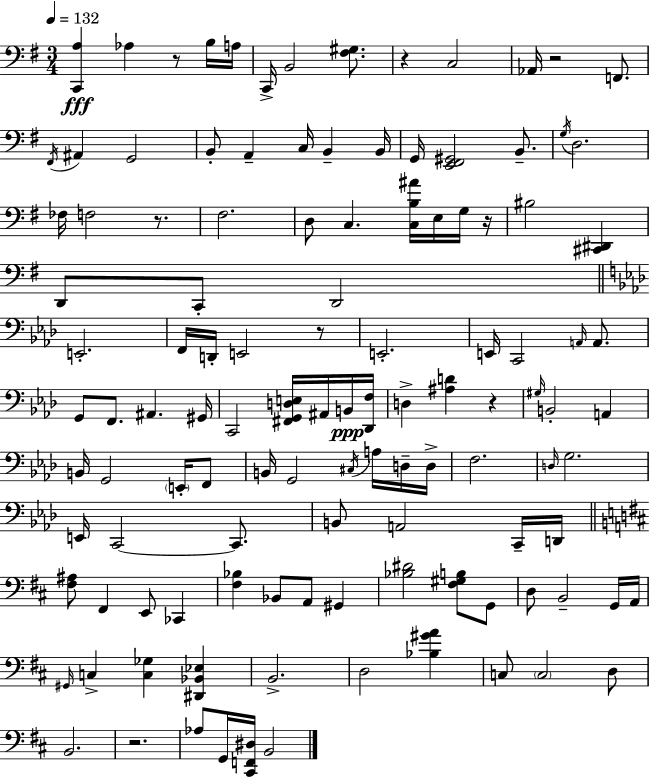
{
  \clef bass
  \numericTimeSignature
  \time 3/4
  \key e \minor
  \tempo 4 = 132
  <c, a>4\fff aes4 r8 b16 a16 | c,16-> b,2 <fis gis>8. | r4 c2 | aes,16 r2 f,8. | \break \acciaccatura { fis,16 } ais,4 g,2 | b,8-. a,4-- c16 b,4-- b,16 | g,16 <e, fis, gis,>2 b,8.-- | \acciaccatura { g16 } d2. | \break fes16 f2 r8. | fis2. | d8 c4. <c b ais'>16 e16 g16 r16 | bis2 <cis, dis,>4 | \break d,8 c,8-. d,2 | \bar "||" \break \key aes \major e,2.-. | f,16 d,16-. e,2 r8 | e,2.-. | e,16 c,2 \grace { a,16 } a,8. | \break g,8 f,8. ais,4. gis,16 | c,2 <fis, g, d e>16 ais,16 b,16\ppp <des, f>16 | d4-> <ais d'>4 r4 | \grace { gis16 } b,2-. a,4 | \break b,16 g,2 \parenthesize e,16-. f,8 | b,16 g,2 \acciaccatura { cis16 } a16 d16-- d16-> | f2. | \grace { d16 } g2. | \break e,16 c,2~ c,8. | b,8 a,2 c,16-- d,16 | \bar "||" \break \key d \major <fis ais>8 fis,4 e,8 ces,4 | <fis bes>4 bes,8 a,8 gis,4 | <bes dis'>2 <fis gis b>8 g,8 | d8 b,2-- g,16 a,16 | \break \grace { gis,16 } c4-> <c ges>4 <dis, bes, ees>4 | b,2.-> | d2 <bes gis' a'>4 | c8 \parenthesize c2 d8 | \break b,2. | r2. | aes8 g,16 <cis, f, dis>16 b,2 | \bar "|."
}